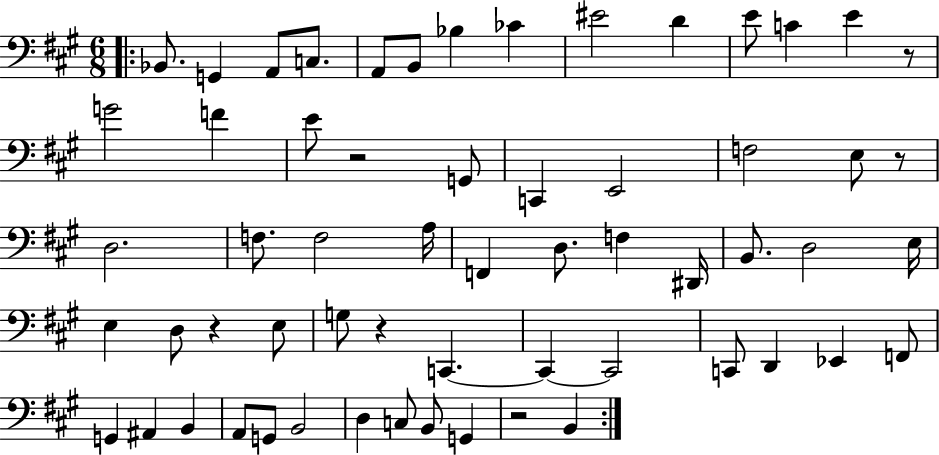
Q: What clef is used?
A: bass